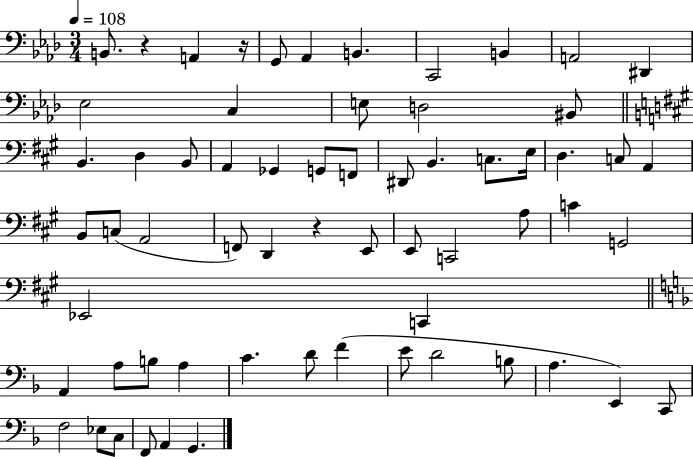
X:1
T:
M:3/4
L:1/8
Q:1/4=108
K:Ab clef=bass
=B,,3/2 z2 =A,,2 z/2 | G,, A,,2 =B,,3 | C,,4 =B,,2 | =A,,4 ^D,,2 |
E,4 C,2 | =E, =D,4 ^B,, ||
K:A clef=bass
B,,3 D,2 B,, | A,,2 _G,,2 =G,, =F,, | ^D,, B,,3 =C,3/2 E,/2 | D,3 =C, A,,2 |
B,, (=C, A,,4 | =F,,) D,,2 z2 E,, | E,, =C,,4 A, | =C2 =G,,4 |
_E,,4 =C,,2 ||
K:F clef=bass
A,,2 A, =B, A,2 | C3 D (F2 | E D4 =B, | A,3 E,,2) C,, |
F,4 _E, C, | F,, A,,2 G,,3 |]